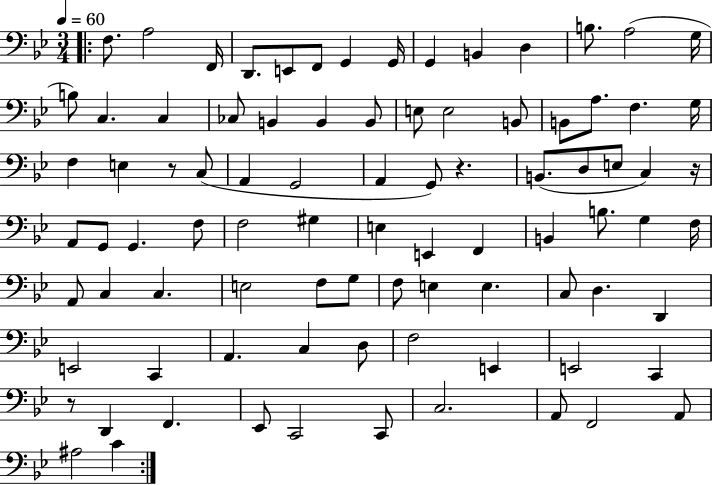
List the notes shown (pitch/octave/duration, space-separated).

F3/e. A3/h F2/s D2/e. E2/e F2/e G2/q G2/s G2/q B2/q D3/q B3/e. A3/h G3/s B3/e C3/q. C3/q Cb3/e B2/q B2/q B2/e E3/e E3/h B2/e B2/e A3/e. F3/q. G3/s F3/q E3/q R/e C3/e A2/q G2/h A2/q G2/e R/q. B2/e. D3/e E3/e C3/q R/s A2/e G2/e G2/q. F3/e F3/h G#3/q E3/q E2/q F2/q B2/q B3/e. G3/q F3/s A2/e C3/q C3/q. E3/h F3/e G3/e F3/e E3/q E3/q. C3/e D3/q. D2/q E2/h C2/q A2/q. C3/q D3/e F3/h E2/q E2/h C2/q R/e D2/q F2/q. Eb2/e C2/h C2/e C3/h. A2/e F2/h A2/e A#3/h C4/q